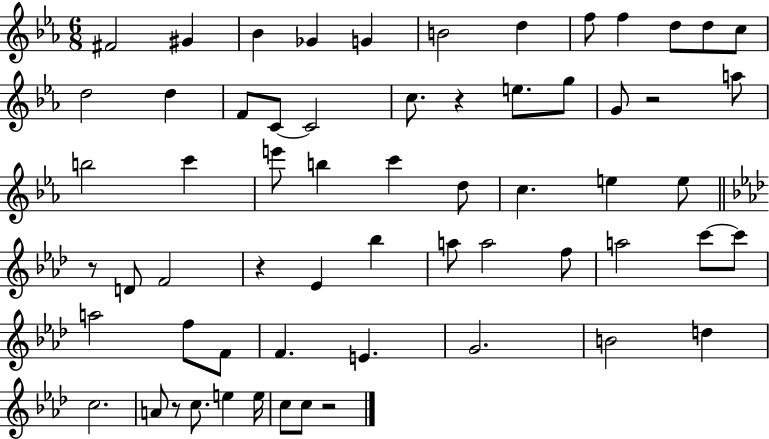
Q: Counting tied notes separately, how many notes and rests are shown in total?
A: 62